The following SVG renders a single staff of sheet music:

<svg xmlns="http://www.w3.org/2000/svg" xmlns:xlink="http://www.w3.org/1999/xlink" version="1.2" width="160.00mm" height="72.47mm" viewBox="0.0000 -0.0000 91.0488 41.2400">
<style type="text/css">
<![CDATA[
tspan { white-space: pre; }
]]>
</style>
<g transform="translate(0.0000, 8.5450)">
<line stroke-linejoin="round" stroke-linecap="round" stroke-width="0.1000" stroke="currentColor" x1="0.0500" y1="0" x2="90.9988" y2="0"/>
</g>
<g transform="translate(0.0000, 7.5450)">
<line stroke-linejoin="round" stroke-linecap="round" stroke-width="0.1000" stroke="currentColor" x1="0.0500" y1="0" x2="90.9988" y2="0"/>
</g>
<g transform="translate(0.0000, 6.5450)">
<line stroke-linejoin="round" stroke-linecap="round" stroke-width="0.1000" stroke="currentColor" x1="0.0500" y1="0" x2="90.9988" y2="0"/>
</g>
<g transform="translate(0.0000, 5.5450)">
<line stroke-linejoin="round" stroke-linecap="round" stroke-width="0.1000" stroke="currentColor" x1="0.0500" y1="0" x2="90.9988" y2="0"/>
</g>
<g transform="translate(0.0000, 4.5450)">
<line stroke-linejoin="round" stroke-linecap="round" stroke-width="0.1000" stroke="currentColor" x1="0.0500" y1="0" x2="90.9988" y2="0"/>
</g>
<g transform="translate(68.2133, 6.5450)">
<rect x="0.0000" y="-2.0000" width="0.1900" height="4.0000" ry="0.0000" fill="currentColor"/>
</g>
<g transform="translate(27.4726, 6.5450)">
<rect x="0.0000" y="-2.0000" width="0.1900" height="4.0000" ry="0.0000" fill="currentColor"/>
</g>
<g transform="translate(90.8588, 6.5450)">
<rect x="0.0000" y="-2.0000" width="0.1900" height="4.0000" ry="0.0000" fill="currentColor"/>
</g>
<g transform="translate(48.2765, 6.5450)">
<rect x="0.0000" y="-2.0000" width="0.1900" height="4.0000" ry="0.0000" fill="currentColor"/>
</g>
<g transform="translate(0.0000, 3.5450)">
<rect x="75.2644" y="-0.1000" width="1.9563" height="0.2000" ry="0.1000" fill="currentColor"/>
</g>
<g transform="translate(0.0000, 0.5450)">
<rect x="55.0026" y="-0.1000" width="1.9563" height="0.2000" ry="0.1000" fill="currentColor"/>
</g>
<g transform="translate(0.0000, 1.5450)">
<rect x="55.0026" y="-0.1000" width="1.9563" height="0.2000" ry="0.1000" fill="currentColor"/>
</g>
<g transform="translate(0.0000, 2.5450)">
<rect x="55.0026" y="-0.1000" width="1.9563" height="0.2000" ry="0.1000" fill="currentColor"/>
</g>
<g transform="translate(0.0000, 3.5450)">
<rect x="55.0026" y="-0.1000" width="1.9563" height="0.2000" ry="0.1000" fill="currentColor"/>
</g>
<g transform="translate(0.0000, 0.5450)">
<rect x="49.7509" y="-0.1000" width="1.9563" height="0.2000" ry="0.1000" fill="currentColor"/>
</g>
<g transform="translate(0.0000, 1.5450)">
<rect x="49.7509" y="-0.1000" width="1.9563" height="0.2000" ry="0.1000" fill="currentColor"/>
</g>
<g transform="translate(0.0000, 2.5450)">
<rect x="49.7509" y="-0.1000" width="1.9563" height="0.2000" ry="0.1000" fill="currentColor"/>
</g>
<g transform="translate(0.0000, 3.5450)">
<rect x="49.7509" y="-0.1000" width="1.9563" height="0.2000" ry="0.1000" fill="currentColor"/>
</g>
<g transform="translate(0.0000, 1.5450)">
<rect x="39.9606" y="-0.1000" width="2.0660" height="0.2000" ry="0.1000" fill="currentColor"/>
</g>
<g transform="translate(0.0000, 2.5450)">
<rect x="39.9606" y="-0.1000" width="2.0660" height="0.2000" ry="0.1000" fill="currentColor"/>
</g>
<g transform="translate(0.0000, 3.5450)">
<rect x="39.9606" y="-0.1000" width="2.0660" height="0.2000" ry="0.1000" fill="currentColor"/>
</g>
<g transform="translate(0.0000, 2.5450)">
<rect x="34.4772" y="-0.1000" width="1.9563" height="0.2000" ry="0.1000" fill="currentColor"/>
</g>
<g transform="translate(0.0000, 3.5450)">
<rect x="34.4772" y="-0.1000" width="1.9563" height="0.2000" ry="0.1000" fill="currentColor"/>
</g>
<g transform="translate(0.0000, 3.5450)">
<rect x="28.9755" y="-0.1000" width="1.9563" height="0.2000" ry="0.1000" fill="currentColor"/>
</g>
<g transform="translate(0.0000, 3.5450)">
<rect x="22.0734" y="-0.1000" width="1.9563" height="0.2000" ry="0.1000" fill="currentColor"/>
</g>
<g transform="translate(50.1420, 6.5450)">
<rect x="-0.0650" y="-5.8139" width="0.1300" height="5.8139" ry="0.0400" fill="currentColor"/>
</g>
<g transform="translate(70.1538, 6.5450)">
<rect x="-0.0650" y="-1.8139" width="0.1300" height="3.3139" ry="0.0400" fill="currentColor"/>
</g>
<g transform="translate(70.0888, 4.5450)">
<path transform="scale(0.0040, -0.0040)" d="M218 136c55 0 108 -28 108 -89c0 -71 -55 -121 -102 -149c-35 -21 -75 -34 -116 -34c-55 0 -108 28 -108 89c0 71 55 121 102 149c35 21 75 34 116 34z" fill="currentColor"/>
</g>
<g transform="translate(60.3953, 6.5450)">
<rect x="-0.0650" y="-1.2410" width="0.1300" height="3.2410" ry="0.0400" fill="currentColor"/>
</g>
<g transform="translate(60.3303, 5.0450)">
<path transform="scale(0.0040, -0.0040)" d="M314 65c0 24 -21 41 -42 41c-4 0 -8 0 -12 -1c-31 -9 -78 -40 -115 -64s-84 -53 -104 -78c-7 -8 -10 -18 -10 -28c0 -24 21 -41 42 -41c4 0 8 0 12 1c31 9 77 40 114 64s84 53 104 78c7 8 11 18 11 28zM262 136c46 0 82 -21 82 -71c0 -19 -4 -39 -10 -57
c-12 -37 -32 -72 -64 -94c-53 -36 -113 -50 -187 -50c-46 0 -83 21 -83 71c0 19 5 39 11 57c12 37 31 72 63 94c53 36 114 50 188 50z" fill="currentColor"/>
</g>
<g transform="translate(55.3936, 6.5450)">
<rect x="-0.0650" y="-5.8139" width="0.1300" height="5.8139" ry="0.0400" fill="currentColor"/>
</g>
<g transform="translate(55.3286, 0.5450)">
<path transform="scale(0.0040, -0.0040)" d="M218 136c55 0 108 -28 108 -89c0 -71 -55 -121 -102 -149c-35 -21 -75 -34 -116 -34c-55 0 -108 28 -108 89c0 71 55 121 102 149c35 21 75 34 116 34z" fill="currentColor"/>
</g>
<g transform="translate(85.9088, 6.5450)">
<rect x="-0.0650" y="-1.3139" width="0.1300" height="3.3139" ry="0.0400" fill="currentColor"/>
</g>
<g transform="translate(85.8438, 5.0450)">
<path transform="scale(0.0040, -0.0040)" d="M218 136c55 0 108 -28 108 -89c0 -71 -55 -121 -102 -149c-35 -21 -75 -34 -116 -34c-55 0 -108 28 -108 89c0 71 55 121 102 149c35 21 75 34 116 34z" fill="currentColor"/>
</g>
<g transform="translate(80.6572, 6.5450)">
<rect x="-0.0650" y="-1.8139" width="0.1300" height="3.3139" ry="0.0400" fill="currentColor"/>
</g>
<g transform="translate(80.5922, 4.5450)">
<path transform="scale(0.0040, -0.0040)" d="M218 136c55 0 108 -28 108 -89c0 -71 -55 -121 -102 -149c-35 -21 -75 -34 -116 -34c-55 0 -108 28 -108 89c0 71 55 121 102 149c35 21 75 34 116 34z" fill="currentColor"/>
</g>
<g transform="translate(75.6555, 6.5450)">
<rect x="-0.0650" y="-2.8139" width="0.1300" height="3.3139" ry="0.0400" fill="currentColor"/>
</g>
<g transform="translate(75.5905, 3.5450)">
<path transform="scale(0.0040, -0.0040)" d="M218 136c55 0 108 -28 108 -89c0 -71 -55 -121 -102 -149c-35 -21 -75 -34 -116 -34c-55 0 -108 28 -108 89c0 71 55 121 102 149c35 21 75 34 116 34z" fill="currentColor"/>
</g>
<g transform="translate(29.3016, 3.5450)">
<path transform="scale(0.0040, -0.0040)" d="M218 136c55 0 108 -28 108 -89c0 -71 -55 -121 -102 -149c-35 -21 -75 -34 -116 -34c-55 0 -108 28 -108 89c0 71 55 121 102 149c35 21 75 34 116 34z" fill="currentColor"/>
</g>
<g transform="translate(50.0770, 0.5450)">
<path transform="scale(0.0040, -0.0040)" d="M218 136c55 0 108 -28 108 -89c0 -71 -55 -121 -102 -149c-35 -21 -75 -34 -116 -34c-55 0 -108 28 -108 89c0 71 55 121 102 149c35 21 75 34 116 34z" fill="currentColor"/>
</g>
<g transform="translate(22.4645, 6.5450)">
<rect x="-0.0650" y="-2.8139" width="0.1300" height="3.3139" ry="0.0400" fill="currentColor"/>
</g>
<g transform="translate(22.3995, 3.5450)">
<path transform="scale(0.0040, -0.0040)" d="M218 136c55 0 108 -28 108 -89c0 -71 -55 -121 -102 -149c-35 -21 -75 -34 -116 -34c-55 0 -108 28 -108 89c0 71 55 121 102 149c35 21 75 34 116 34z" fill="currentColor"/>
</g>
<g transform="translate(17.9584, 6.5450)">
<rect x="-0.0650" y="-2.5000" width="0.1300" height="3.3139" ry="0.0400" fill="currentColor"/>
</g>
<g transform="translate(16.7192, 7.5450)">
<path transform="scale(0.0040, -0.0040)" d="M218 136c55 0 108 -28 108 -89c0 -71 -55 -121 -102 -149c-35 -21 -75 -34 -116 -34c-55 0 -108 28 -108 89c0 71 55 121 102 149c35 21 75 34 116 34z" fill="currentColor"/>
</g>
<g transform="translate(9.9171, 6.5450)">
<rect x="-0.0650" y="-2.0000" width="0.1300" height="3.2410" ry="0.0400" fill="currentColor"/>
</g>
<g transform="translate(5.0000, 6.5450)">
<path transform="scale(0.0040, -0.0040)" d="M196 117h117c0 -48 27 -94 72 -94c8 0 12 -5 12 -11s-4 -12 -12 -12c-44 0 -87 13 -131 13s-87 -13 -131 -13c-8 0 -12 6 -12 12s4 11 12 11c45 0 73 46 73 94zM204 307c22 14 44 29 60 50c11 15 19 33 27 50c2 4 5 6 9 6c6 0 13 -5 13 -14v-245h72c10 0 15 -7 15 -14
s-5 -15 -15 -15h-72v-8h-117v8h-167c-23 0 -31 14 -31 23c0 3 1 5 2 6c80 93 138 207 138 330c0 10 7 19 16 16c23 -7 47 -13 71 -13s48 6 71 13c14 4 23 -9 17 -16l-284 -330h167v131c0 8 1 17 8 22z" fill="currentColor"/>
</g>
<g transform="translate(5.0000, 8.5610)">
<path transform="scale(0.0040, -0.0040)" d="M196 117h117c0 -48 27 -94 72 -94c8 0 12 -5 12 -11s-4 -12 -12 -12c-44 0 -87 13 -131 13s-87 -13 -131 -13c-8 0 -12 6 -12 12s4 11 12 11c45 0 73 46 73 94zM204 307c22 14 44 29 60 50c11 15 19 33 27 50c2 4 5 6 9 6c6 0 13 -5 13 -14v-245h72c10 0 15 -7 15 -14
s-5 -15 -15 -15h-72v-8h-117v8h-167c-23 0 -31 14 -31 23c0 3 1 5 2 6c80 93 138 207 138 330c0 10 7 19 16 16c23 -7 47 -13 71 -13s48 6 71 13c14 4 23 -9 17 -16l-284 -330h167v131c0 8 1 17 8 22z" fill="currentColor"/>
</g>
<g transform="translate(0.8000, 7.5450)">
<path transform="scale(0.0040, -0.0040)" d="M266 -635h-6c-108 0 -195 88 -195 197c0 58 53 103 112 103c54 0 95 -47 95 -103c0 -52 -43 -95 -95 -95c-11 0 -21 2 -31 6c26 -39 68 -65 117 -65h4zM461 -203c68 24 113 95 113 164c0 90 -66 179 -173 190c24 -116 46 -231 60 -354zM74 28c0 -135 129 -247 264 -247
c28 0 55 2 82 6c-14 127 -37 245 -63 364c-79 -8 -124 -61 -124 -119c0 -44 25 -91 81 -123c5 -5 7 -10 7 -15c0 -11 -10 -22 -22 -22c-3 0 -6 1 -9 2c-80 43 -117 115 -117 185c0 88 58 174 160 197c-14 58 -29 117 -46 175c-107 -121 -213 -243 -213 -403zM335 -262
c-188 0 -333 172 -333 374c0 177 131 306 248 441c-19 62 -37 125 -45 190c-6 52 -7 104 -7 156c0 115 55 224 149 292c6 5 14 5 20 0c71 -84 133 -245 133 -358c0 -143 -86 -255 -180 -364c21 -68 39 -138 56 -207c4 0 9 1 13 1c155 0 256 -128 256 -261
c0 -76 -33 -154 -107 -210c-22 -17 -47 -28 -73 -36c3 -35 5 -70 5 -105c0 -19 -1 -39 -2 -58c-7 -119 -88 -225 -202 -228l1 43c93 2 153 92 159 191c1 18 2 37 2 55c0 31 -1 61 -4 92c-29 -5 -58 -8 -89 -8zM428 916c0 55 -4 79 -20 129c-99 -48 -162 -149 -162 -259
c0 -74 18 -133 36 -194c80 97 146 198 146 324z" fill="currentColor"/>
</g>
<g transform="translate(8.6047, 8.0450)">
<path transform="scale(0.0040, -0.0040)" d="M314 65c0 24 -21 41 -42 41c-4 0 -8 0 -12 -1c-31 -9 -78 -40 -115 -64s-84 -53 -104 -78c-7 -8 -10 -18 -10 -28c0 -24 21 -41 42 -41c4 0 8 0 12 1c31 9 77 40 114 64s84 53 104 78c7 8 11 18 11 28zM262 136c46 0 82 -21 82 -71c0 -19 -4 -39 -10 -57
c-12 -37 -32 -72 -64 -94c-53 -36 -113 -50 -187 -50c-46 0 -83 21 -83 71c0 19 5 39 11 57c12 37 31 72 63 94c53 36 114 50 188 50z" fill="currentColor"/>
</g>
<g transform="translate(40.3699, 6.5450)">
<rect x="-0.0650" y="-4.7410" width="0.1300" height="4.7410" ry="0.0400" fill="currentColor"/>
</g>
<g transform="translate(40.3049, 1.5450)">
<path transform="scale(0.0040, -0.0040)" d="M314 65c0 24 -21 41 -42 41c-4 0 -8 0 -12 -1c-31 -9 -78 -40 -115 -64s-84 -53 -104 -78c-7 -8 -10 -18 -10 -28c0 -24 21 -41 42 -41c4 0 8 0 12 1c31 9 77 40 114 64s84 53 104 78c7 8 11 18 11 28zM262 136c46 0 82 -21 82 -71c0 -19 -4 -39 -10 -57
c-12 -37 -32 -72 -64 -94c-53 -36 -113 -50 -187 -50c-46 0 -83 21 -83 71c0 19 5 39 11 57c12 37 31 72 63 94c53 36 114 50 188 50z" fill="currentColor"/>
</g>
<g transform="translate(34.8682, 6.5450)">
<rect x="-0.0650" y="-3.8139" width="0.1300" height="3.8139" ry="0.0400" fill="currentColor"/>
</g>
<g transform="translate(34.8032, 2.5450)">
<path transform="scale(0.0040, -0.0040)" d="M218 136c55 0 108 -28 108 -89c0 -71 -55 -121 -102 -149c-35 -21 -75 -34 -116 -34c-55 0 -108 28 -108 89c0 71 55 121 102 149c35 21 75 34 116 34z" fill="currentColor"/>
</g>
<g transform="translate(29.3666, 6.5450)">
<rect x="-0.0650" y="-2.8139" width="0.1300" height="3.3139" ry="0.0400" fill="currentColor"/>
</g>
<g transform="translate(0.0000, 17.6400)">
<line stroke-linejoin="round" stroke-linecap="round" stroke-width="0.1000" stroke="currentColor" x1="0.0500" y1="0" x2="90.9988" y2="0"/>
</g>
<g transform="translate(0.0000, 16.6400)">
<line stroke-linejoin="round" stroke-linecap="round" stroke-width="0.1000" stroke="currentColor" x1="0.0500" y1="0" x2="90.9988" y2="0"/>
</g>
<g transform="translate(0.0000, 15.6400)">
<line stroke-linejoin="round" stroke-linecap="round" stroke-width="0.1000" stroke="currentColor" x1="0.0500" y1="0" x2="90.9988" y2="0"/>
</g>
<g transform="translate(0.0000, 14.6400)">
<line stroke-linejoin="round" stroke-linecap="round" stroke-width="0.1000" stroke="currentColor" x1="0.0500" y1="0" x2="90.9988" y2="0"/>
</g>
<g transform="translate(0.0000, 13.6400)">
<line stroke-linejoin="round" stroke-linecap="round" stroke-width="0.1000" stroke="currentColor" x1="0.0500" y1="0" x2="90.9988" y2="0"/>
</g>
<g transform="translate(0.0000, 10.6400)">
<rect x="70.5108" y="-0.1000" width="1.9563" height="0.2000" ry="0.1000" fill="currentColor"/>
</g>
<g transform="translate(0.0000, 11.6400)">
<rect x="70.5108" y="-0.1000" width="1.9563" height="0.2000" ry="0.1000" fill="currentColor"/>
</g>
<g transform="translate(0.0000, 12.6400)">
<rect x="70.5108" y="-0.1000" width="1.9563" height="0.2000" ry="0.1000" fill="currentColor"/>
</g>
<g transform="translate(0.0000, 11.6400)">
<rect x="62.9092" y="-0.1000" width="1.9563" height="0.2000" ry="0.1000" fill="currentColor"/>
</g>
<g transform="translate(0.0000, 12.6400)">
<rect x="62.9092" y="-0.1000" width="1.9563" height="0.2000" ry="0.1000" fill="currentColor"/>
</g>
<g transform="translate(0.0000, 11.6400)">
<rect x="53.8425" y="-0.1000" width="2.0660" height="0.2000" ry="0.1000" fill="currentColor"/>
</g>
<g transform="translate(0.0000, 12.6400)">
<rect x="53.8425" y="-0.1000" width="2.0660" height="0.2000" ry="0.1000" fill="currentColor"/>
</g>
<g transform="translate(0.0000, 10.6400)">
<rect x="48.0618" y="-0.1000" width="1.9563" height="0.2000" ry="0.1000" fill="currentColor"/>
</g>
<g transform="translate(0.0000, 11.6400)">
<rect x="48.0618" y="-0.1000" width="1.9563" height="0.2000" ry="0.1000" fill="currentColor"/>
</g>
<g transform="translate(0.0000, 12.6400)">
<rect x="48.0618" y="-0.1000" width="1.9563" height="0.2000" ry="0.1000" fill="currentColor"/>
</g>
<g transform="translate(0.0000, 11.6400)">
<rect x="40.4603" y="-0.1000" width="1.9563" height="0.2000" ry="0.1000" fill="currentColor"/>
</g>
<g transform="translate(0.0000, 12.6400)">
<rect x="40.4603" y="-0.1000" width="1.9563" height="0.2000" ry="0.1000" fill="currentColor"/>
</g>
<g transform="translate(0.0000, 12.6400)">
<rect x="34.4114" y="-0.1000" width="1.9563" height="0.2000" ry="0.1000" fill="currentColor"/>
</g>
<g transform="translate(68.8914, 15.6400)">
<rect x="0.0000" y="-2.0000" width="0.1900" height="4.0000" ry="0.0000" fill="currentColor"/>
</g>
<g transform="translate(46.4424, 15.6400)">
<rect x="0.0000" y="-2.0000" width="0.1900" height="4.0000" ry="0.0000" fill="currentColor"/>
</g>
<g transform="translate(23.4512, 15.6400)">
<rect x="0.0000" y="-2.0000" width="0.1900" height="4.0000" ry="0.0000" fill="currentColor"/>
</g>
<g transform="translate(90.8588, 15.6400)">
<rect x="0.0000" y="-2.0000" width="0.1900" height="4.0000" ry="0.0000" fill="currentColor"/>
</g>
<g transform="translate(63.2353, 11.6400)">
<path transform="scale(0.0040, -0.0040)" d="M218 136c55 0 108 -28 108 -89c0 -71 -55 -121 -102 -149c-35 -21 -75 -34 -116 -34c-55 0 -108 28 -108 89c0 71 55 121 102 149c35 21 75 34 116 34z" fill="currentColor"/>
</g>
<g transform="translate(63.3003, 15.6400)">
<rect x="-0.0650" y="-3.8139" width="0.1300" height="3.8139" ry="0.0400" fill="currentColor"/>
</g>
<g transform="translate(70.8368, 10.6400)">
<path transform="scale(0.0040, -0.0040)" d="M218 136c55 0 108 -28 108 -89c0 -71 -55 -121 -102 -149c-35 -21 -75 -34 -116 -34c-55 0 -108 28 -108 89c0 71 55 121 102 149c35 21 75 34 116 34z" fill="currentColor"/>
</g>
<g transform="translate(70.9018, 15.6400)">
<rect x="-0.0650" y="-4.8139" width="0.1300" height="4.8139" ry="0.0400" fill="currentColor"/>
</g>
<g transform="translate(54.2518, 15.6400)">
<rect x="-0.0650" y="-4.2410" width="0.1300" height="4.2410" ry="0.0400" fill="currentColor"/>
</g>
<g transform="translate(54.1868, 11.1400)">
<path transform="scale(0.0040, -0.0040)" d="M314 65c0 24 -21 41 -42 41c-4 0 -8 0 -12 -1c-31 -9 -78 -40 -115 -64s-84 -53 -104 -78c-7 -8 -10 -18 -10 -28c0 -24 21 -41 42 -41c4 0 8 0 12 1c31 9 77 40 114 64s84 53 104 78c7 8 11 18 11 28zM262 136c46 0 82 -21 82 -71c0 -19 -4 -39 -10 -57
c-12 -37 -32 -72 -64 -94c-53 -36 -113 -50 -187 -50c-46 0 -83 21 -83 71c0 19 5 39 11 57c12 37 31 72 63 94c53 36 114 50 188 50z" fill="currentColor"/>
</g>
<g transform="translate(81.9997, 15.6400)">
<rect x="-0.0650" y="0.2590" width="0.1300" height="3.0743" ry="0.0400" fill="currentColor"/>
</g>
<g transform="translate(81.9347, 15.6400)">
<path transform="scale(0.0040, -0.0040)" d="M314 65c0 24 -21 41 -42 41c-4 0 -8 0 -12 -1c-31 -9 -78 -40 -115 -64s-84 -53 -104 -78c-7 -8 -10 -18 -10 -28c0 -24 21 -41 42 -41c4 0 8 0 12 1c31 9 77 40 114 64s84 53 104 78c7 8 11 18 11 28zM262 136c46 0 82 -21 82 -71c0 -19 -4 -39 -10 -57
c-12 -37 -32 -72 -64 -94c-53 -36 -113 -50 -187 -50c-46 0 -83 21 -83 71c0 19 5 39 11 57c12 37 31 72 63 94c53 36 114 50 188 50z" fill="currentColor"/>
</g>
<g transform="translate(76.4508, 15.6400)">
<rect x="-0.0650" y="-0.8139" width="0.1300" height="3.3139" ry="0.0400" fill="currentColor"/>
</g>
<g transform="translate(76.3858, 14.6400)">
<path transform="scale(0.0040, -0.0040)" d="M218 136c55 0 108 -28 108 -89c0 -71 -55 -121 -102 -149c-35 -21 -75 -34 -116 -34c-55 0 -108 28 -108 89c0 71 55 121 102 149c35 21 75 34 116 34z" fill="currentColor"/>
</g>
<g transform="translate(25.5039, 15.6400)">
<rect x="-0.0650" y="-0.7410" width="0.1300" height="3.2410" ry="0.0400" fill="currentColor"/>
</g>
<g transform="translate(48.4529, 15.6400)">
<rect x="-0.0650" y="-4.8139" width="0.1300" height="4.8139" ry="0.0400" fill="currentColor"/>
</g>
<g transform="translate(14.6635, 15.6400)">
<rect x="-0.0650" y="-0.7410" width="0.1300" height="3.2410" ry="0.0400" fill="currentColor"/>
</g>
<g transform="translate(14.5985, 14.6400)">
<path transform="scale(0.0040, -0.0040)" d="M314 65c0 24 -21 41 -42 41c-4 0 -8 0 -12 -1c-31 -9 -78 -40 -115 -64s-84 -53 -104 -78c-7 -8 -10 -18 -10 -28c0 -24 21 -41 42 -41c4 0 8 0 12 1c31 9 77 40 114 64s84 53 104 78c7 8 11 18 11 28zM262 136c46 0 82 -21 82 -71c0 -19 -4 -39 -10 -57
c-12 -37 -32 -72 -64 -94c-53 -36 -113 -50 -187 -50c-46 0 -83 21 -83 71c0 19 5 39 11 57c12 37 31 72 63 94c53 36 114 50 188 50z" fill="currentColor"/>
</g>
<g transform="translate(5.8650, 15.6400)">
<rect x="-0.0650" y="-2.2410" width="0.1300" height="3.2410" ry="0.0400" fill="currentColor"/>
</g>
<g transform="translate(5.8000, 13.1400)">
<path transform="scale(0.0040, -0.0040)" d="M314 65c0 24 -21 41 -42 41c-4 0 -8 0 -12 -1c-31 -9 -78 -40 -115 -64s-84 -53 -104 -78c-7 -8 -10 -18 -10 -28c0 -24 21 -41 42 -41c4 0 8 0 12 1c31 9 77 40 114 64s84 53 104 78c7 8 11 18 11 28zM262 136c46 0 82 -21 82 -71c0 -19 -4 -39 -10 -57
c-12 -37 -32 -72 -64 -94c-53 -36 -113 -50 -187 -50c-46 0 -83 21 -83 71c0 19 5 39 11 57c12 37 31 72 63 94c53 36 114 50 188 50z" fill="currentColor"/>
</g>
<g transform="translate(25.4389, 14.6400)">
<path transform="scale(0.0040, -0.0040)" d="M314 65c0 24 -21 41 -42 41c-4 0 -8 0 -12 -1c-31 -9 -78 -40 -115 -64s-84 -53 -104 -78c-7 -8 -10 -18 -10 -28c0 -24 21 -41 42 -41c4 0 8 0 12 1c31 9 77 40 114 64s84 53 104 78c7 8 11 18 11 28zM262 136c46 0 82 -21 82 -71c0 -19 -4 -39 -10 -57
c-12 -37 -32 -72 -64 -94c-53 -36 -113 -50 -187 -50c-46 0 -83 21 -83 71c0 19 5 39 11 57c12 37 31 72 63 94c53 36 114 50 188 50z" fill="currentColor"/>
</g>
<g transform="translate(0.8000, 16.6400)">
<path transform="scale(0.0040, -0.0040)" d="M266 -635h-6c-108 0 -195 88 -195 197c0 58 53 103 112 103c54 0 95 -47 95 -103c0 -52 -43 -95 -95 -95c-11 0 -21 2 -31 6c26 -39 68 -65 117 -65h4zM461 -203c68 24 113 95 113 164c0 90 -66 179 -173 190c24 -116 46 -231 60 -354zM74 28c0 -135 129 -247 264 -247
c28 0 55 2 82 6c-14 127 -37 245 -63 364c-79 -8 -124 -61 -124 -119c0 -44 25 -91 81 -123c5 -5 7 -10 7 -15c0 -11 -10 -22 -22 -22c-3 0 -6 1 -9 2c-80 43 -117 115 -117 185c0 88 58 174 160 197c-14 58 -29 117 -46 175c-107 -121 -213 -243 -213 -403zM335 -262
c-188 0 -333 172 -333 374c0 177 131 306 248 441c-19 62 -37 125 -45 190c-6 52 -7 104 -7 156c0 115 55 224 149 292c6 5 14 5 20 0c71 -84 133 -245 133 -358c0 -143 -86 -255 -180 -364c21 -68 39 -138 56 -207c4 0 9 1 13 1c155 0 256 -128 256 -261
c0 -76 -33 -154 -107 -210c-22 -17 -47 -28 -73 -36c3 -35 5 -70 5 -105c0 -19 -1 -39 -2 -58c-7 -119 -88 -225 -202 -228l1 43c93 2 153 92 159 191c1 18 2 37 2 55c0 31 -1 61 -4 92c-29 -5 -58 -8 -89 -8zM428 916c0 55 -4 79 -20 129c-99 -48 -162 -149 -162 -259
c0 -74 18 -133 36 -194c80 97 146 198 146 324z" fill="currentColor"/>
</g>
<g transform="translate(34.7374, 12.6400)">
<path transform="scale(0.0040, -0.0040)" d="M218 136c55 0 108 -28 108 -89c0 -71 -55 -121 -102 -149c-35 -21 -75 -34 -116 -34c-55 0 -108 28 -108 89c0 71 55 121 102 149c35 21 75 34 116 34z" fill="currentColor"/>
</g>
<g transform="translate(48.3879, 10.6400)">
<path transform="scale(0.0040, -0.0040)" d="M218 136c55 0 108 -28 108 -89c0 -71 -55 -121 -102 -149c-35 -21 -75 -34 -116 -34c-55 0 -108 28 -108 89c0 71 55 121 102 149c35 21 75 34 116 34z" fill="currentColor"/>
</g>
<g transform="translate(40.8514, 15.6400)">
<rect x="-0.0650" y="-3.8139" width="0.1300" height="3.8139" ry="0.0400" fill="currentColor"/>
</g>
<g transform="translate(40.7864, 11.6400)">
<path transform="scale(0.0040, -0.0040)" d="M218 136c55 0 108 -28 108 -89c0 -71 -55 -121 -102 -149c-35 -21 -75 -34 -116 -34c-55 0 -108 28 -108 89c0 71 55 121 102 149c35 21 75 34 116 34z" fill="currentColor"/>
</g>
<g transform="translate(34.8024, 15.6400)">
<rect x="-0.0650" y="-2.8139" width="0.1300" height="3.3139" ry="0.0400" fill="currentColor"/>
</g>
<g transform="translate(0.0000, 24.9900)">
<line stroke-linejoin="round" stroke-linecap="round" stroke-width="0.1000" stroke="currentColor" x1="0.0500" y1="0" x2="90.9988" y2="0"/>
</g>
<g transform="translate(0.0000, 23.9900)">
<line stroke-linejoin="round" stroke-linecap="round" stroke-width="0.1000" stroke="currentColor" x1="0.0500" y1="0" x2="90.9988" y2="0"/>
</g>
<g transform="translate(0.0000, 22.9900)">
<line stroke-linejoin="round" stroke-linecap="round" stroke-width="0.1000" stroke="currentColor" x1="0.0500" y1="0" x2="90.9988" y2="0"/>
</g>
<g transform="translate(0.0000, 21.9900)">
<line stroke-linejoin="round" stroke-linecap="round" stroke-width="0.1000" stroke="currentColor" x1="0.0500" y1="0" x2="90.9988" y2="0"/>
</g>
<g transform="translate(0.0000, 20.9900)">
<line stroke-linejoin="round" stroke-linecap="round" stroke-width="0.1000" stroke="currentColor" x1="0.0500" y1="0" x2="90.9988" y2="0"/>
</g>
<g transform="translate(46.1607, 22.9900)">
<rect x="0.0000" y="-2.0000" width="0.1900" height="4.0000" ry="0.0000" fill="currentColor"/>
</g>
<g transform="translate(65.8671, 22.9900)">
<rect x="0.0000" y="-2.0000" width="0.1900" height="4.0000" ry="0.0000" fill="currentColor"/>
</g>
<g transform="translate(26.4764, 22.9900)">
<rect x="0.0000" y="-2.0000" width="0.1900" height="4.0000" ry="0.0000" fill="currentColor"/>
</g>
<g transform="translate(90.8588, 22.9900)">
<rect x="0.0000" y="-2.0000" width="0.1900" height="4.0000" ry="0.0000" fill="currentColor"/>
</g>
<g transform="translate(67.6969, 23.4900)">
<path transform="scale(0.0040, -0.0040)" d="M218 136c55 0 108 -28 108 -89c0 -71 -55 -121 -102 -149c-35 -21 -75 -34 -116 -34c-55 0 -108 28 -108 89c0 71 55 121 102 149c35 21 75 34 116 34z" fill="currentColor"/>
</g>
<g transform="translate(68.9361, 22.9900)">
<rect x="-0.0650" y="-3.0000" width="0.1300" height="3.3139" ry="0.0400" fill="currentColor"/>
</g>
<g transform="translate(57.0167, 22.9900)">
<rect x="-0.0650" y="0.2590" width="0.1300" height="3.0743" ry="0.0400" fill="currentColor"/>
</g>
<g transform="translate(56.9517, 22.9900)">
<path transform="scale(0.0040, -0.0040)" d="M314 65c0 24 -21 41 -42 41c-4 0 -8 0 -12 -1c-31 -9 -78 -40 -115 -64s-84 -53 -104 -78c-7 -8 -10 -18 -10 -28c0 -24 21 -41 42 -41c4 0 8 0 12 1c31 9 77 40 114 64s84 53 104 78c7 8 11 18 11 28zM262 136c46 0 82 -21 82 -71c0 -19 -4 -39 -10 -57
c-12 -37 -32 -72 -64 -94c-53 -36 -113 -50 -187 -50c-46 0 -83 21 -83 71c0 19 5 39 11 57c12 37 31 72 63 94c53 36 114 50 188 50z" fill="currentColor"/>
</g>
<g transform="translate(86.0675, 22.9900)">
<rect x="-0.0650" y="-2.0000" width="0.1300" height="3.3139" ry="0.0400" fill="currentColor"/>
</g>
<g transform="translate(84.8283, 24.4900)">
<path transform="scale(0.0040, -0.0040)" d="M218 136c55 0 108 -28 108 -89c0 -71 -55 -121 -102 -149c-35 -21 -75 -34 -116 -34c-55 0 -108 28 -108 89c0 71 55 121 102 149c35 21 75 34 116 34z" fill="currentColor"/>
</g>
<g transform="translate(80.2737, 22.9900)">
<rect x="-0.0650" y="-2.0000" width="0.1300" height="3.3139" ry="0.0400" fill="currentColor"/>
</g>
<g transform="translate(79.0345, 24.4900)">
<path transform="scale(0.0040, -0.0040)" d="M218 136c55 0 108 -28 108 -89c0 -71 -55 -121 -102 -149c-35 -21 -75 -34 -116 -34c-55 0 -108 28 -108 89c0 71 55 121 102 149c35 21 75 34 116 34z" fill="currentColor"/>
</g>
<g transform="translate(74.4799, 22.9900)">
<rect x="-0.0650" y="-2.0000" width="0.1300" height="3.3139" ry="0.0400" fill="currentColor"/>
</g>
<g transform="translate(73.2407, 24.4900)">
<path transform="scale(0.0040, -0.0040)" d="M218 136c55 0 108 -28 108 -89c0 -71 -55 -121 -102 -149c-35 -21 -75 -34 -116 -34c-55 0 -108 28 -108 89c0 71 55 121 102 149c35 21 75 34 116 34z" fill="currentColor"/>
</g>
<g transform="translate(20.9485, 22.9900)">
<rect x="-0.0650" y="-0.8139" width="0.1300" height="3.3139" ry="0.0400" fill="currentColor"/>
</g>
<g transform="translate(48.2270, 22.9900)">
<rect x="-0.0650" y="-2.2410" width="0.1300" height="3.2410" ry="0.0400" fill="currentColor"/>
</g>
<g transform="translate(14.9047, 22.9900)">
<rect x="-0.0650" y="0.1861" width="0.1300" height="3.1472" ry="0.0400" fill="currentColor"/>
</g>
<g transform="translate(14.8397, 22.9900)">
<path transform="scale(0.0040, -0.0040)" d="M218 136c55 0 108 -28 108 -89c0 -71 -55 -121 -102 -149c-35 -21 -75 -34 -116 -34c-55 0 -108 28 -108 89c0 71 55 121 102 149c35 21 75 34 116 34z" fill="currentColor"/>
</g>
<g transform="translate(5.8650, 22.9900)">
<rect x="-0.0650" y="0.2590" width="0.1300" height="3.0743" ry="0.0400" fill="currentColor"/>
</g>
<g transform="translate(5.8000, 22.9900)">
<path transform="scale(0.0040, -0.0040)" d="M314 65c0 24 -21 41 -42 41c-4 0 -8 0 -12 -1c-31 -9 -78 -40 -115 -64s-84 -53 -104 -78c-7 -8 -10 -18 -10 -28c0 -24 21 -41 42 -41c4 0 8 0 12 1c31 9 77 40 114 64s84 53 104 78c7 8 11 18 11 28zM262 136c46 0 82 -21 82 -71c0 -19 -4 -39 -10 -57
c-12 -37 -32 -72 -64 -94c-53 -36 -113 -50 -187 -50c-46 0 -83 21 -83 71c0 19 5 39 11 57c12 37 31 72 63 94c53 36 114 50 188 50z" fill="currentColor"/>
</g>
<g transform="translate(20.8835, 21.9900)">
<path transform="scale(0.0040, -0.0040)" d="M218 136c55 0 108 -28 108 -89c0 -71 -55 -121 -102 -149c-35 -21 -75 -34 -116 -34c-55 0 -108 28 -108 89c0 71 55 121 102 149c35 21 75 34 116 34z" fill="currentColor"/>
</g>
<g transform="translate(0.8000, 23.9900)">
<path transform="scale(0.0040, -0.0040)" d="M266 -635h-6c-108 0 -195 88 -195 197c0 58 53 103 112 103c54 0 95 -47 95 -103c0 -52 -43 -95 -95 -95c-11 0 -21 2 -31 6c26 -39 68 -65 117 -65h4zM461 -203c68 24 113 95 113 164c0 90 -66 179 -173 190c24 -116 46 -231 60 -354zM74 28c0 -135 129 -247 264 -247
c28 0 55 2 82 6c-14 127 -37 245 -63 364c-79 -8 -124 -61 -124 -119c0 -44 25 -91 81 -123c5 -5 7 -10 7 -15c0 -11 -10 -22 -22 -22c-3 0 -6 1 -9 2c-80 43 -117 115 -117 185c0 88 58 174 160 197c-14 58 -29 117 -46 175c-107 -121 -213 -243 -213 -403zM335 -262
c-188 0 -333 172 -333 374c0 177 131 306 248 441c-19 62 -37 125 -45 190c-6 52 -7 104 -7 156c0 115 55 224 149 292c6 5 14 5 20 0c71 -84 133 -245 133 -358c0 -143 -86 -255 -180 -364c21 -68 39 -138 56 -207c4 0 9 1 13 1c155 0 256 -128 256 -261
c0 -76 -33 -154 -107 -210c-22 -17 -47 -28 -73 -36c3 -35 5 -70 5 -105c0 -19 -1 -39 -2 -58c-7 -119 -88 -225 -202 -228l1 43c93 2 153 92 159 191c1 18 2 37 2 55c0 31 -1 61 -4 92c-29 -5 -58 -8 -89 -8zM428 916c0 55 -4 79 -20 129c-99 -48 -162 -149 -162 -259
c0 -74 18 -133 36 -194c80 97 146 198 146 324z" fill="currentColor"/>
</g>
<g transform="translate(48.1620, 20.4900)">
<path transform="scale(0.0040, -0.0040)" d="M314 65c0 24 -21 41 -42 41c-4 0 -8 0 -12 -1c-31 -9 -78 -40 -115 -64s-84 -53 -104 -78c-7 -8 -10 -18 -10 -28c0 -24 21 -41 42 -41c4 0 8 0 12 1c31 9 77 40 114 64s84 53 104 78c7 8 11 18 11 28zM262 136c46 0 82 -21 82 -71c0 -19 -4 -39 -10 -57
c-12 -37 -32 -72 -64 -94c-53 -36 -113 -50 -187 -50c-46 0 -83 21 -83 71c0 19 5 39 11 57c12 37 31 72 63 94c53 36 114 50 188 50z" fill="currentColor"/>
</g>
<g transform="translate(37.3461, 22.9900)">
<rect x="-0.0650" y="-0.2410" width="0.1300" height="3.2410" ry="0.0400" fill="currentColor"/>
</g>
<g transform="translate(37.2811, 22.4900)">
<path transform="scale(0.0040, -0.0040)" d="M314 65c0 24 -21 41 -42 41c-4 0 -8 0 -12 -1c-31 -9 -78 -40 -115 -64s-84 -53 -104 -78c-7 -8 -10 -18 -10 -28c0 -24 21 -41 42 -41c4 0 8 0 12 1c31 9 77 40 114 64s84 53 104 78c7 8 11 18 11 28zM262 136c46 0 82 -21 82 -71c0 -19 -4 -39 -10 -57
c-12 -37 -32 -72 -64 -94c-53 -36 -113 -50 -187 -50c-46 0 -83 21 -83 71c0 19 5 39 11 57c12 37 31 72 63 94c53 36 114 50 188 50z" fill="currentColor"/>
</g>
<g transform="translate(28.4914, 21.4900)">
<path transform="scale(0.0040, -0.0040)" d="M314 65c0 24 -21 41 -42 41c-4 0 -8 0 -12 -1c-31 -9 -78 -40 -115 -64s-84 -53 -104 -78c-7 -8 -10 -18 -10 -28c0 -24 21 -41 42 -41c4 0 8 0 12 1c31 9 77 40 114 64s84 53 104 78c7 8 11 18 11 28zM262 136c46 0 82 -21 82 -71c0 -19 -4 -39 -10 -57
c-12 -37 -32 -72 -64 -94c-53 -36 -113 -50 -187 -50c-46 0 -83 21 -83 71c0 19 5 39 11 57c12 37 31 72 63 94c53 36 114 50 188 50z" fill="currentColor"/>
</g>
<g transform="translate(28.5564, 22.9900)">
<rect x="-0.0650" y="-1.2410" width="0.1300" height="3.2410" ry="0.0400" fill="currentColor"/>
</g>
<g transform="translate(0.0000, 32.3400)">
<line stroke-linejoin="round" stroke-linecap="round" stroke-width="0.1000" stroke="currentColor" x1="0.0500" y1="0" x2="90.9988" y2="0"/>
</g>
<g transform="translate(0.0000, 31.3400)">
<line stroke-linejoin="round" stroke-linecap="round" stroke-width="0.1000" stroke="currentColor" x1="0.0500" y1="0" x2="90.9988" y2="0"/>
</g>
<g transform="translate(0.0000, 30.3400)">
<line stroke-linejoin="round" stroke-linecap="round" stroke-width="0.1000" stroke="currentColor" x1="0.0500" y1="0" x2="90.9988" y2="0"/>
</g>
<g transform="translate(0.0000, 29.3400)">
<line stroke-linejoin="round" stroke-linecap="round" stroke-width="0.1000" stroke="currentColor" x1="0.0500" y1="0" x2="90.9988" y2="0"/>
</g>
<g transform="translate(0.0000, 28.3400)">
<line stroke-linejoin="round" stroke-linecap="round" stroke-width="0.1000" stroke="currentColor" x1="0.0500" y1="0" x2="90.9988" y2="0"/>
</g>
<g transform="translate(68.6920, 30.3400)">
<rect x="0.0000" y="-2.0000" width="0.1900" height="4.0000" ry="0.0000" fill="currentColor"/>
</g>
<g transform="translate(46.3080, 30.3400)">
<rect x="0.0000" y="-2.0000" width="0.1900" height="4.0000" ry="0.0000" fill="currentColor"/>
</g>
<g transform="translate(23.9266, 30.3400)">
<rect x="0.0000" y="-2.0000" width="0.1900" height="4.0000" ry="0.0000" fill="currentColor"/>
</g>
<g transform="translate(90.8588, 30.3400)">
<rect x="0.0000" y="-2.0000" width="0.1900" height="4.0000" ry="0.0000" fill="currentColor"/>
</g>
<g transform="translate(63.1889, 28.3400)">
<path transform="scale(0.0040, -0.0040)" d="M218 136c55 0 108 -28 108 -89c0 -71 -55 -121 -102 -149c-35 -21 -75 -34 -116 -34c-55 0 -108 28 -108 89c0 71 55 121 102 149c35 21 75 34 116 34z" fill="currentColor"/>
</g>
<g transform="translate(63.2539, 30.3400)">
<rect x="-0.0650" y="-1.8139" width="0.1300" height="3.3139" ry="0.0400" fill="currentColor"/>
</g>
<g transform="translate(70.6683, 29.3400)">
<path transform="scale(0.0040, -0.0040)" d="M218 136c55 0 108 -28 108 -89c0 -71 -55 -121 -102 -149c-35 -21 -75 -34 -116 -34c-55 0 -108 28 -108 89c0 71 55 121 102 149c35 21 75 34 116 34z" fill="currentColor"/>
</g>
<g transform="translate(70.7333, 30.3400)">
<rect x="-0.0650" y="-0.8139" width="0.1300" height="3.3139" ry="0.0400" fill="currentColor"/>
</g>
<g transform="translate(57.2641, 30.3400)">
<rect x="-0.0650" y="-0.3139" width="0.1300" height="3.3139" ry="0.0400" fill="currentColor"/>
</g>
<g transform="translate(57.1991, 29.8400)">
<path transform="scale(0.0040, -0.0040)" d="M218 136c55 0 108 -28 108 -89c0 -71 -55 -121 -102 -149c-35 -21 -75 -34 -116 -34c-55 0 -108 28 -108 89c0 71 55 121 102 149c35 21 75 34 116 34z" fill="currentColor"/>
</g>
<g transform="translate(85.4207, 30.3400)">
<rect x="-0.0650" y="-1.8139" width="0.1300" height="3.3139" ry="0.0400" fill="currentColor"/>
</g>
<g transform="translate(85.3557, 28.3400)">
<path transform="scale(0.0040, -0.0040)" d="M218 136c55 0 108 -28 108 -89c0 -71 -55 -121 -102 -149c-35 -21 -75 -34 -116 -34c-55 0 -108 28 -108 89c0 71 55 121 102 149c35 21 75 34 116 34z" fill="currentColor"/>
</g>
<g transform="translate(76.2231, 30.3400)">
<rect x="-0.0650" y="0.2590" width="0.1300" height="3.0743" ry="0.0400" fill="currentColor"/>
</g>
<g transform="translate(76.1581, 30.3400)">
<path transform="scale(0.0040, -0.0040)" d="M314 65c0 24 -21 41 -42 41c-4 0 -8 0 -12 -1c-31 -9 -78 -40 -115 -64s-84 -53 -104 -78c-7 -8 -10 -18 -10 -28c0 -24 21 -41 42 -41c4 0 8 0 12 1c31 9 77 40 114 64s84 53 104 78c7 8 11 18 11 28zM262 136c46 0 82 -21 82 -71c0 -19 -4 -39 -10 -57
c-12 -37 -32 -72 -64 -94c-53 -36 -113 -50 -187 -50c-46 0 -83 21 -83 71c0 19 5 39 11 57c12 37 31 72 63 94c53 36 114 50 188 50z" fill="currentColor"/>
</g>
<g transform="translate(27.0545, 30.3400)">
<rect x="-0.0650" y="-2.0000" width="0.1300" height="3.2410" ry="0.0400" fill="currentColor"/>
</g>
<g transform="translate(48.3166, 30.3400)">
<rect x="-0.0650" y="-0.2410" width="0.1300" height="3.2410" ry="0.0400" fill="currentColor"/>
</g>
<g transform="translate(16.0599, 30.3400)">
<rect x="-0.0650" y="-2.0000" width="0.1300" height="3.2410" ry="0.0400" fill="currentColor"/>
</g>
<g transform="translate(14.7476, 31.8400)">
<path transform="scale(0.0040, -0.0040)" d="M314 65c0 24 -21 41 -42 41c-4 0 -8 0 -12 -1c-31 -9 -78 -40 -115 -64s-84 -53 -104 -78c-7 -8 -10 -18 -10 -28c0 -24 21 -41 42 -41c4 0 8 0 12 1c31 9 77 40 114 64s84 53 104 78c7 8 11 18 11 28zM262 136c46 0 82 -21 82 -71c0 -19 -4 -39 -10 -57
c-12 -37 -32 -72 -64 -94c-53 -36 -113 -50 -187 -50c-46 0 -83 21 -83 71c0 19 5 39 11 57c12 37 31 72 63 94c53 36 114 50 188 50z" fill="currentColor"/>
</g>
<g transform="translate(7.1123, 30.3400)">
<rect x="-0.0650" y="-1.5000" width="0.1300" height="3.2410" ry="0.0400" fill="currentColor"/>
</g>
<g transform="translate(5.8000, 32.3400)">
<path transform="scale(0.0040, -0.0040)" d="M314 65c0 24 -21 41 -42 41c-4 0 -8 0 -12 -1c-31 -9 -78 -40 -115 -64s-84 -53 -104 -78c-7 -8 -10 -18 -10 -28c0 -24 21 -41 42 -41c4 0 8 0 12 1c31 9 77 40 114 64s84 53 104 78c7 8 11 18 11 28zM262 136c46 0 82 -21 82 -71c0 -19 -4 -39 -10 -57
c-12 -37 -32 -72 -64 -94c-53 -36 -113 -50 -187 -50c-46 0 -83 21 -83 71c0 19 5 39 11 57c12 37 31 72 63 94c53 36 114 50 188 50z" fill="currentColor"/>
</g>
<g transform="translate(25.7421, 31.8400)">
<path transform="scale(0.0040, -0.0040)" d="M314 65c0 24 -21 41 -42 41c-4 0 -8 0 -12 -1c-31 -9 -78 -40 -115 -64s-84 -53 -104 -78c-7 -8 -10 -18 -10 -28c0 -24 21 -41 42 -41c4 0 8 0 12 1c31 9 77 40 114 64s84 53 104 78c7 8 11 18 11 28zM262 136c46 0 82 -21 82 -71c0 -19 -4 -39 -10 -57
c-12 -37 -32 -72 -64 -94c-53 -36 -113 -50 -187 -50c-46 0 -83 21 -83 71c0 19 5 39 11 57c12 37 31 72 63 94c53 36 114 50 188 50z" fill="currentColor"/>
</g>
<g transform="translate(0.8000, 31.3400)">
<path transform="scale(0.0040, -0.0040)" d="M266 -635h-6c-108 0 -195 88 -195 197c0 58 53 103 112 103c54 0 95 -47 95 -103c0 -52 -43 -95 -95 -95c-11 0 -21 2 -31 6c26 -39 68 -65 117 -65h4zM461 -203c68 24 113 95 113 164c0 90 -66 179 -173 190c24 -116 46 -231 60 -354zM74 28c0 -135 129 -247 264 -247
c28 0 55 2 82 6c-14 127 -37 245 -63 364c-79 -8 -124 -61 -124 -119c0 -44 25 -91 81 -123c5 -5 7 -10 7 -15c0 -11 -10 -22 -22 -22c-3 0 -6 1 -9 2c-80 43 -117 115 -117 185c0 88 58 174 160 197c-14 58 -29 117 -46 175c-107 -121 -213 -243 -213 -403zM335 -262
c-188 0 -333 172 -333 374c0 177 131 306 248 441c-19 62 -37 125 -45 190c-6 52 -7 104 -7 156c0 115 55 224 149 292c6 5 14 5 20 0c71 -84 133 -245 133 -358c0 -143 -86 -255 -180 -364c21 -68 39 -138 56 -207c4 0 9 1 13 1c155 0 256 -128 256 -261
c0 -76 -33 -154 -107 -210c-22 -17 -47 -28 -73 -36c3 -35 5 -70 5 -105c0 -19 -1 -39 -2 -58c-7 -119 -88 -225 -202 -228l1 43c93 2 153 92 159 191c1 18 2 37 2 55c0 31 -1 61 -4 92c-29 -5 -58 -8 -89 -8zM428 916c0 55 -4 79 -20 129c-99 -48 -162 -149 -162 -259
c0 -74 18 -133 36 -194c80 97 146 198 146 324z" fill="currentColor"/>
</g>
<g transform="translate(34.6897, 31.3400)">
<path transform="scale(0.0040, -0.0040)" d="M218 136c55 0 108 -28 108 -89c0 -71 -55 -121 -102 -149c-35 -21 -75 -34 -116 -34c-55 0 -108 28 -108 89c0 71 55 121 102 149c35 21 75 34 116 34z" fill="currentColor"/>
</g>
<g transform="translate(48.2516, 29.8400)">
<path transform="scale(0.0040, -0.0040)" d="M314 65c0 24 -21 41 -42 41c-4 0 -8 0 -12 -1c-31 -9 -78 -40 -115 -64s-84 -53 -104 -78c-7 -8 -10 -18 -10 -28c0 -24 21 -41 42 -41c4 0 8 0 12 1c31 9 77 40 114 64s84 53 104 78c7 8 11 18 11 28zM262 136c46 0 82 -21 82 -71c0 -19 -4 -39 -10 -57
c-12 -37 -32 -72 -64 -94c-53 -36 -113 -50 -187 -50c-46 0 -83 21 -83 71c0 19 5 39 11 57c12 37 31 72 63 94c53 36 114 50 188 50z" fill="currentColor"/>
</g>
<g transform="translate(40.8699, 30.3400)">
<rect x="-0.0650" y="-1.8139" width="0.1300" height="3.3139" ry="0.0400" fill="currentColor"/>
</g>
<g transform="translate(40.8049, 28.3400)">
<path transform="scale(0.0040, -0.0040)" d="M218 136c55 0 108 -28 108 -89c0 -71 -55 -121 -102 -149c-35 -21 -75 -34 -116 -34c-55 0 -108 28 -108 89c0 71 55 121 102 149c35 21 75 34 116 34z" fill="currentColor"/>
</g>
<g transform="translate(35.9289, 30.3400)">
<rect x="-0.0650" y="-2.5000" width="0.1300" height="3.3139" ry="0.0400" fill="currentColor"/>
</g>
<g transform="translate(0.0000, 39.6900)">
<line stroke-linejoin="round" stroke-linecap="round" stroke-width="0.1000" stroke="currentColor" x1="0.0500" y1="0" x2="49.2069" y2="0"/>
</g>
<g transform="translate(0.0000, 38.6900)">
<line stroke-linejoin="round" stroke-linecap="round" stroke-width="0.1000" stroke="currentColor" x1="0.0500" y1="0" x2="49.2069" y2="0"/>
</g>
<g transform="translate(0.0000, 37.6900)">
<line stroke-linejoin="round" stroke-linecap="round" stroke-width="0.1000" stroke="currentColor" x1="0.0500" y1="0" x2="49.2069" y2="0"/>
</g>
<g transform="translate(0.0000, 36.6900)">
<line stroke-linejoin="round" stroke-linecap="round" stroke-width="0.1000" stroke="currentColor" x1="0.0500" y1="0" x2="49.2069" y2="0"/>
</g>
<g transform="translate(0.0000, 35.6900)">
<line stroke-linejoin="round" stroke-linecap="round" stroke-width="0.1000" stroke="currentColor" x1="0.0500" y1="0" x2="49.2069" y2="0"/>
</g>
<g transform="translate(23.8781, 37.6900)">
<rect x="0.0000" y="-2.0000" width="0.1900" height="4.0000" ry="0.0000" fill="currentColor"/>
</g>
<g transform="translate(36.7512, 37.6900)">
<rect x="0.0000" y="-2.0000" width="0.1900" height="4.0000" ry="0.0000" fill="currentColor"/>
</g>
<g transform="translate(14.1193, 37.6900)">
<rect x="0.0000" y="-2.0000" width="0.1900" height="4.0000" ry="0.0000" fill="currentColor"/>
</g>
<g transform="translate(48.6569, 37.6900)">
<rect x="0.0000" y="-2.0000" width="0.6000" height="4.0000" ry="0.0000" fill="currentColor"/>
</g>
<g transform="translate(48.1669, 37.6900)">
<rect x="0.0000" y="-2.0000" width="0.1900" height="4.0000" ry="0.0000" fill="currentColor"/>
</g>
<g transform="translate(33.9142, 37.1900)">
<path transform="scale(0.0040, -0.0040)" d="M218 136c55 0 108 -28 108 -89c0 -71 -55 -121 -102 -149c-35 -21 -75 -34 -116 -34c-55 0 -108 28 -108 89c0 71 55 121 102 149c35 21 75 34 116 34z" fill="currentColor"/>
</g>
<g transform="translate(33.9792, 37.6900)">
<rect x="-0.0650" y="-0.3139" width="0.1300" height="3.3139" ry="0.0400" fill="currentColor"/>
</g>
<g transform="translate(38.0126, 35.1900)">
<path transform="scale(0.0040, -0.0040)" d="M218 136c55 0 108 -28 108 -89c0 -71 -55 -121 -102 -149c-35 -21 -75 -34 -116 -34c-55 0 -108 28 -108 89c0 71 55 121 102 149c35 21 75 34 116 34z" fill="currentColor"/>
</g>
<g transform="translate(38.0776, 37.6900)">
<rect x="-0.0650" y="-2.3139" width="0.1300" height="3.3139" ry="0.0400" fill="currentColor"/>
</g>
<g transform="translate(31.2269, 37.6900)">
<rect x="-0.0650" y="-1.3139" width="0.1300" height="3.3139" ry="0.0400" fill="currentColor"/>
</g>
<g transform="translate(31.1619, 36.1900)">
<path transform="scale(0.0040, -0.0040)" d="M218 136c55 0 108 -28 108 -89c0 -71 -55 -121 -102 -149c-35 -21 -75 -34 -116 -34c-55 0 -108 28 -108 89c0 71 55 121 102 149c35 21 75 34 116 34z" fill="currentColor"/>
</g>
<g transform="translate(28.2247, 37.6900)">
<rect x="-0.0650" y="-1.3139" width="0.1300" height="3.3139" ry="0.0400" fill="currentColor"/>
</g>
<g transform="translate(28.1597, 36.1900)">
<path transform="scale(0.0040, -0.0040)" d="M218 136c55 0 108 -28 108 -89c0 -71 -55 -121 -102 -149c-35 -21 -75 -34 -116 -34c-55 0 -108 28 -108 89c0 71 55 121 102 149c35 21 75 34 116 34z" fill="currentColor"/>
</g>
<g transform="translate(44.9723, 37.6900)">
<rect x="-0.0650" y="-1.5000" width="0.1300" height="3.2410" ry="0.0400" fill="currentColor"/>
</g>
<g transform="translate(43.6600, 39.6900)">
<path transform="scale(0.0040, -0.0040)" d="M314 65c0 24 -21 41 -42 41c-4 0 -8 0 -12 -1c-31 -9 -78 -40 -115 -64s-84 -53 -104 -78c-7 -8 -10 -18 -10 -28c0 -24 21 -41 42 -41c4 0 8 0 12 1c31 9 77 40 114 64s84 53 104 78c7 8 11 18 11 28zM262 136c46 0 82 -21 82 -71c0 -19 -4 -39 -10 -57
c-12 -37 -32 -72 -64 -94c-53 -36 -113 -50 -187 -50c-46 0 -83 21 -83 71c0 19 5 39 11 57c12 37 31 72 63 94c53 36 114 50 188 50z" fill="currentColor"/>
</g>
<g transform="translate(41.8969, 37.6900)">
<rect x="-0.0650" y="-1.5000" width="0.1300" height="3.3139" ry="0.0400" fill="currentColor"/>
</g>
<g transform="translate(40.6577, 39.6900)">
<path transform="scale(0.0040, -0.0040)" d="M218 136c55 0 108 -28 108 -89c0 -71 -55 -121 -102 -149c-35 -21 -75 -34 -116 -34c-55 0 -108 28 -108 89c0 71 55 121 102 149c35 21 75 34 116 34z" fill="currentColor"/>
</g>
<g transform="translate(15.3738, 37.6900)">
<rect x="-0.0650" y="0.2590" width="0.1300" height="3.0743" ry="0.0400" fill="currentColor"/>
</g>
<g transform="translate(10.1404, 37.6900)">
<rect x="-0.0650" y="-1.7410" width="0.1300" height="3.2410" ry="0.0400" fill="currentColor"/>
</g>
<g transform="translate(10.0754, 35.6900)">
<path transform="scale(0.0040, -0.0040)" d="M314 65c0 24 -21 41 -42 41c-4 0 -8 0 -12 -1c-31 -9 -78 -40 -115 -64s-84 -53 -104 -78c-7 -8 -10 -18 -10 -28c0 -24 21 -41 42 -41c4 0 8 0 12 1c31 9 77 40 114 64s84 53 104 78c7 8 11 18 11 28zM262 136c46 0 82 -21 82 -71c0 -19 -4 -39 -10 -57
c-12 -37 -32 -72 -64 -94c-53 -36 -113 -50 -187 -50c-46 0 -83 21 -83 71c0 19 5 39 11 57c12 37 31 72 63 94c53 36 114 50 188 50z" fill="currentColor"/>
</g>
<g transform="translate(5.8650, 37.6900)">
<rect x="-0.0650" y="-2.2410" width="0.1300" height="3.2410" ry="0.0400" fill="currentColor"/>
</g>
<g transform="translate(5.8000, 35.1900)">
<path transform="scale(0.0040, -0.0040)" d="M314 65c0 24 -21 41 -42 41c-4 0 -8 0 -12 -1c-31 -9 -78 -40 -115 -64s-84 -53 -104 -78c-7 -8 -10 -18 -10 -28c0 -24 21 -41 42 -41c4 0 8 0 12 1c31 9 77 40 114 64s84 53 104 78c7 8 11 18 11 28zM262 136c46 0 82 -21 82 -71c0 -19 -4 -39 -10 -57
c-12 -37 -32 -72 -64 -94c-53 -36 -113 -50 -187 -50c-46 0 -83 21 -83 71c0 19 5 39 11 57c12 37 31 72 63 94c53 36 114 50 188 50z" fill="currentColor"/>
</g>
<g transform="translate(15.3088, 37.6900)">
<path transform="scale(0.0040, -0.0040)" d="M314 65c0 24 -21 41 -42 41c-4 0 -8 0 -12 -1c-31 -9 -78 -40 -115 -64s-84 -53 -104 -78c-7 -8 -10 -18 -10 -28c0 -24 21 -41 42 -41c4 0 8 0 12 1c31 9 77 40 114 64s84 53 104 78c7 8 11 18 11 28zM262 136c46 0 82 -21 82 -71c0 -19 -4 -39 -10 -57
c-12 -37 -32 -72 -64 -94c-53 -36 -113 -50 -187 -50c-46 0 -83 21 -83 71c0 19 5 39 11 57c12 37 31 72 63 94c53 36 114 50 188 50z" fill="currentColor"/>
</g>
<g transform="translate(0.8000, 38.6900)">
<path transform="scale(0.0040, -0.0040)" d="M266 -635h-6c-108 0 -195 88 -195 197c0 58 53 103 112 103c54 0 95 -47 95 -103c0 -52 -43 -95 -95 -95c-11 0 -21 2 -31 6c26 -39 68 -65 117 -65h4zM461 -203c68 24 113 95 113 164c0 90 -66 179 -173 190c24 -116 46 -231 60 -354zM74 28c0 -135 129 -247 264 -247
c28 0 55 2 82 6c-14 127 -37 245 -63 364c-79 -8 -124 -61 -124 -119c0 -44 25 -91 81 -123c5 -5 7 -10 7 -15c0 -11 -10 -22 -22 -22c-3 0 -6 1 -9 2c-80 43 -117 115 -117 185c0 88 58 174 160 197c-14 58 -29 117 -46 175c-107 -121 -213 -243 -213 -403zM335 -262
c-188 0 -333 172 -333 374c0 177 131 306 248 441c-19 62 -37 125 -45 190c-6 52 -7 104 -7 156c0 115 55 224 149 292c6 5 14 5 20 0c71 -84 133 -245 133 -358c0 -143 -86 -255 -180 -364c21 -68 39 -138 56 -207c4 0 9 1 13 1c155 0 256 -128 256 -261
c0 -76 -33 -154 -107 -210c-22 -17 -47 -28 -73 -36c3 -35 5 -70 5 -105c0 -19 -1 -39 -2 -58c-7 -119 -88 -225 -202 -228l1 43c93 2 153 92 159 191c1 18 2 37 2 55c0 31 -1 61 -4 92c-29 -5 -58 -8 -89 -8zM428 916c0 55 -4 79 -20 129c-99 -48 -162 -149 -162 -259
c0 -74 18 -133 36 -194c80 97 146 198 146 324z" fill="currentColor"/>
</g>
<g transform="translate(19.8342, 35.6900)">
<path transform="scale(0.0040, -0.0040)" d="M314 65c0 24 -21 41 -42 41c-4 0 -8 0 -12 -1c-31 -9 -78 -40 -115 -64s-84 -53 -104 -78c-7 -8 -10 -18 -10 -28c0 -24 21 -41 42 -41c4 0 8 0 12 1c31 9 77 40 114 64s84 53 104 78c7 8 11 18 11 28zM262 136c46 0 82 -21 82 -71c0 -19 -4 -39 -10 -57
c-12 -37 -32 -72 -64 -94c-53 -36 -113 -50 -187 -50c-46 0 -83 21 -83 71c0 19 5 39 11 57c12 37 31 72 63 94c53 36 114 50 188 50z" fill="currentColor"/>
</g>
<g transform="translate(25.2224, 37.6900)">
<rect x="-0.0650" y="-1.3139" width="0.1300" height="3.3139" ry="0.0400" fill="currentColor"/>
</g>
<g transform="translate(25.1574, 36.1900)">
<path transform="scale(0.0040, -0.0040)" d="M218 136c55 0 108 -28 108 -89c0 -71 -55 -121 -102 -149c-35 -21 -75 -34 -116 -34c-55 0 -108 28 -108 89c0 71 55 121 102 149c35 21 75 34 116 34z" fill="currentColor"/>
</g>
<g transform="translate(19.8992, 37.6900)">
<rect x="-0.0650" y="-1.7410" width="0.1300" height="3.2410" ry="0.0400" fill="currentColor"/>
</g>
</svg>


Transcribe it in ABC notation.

X:1
T:
M:4/4
L:1/8
K:C
F4 G2 a2 | a2 c'2 e'4 | g'2 g'2 e4 | f2 a2 f2 e2 |
g4 d4 | d4 a2 c'2 | e'2 d'4 c'2 | e'2 d2 B4 |
B4 B2 d2 | e4 c4 | g4 B4 | A2 F2 F2 F2 |
E4 F4 | F4 G2 f2 | c4 c2 f2 | d2 B4 f2 |
g4 f4 | B4 f4 | e2 e2 e2 c2 | g2 E2 E4 |]